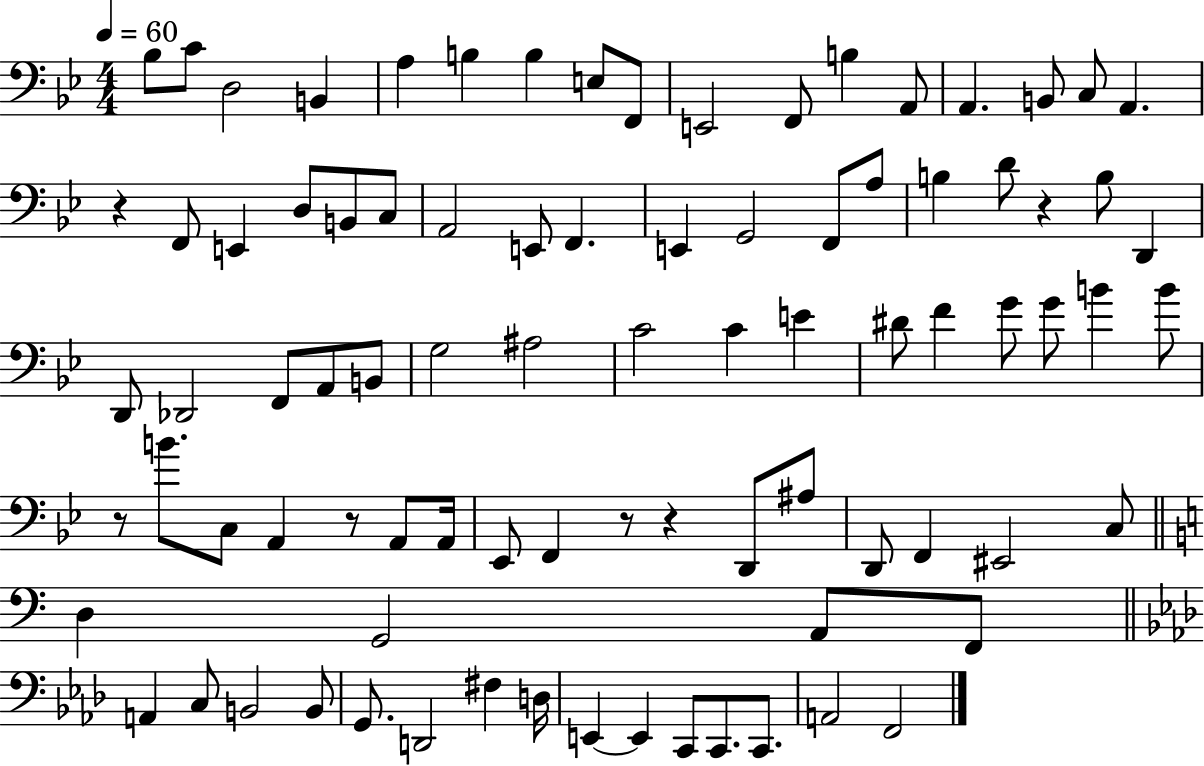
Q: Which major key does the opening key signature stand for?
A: Bb major